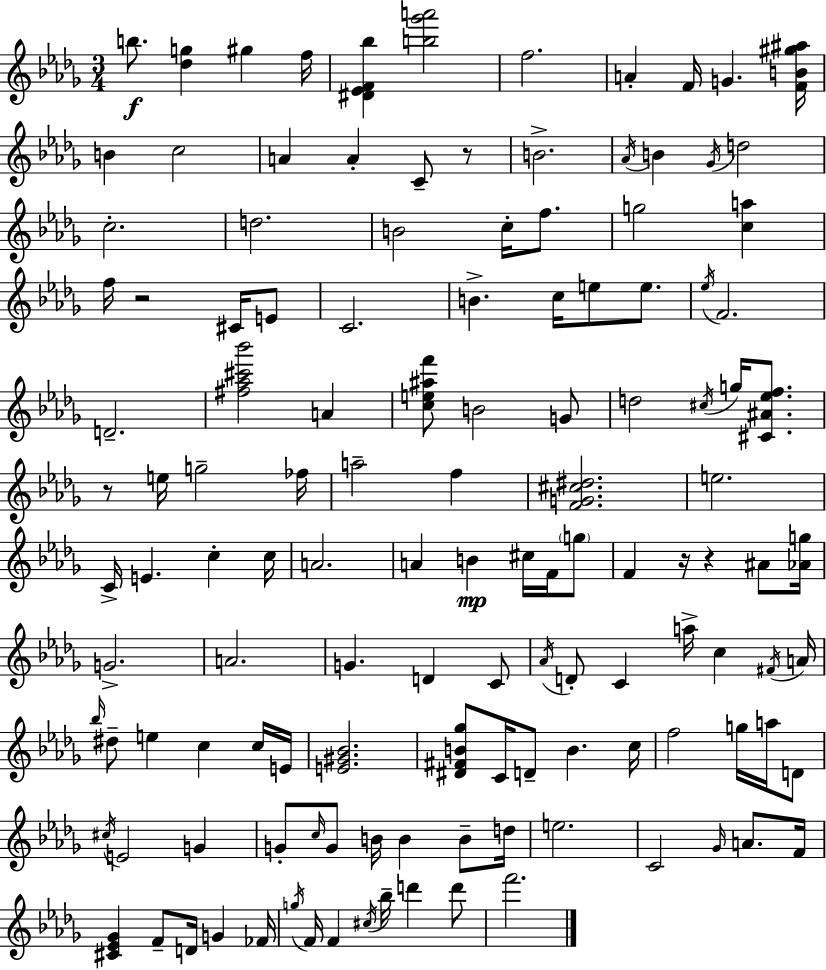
X:1
T:
M:3/4
L:1/8
K:Bbm
!f!=b3/2 [d=g]2 ^g2 f/2 | [^DEFb]2 [=bg'=a']4 | f6 | .=A2 F/2 =G3 [F=B^g^a]/2 |
=B2 c4 | =A2 .=A2 !tenuto!C z | !accent!=B6 | {/A/2} =B2 {/G/2} =d4 |
.c6 | =d6 | =B4 .c/2 f3/2 | =g4 [c=a]2 |
f/2 z4 ^C/2 =E | C6 | !accent!=B3 c/2 =e =e3/2 | {/e/2} F6 |
!tenuto!=D6 | [^fa^c'b']4 =A2 | [c=e^af'] =B4 =G | =d4 {/^c/2} =g/2 [^C^Aef]3/2 |
z =e/2 !tenuto!=g4 _f/2 | !tenuto!=a4 f2 | [F=G^c^d]6 | =e6 |
!accent!C/2 =E3 .c2 c/2 | =A6 | =A2 !mp!=B2 ^c/2 F/2 =g | F2 z/2 z2 ^A [_A=g]/2 |
!accent!=G6 | =A6 | =G3 =D2 C | {/A/2} .=D C2 !accent!=a/2 c2 {/^F/2} =A/2 |
{b/2} !tenuto!^d =e2 c2 c/2 =E/2 | [=E^GB]6 | [^D^F=Bg] C/2 !tenuto!=D =B3 c/2 | f4 =g/2 =a/2 =D |
{/^c/2} =E4 =G2 | .=G {c/2} =G =B/2 =B2 !tenuto!=B =d/2 | =e6 | C4 {G/2} =A3/2 F/2 |
[^CEG]2 !tenuto!F =D/2 =G2 _F/2 | {/=g/2} F/2 F2 {/^c/2} !tenuto!b/2 =d'2 =d' | f'6 |]